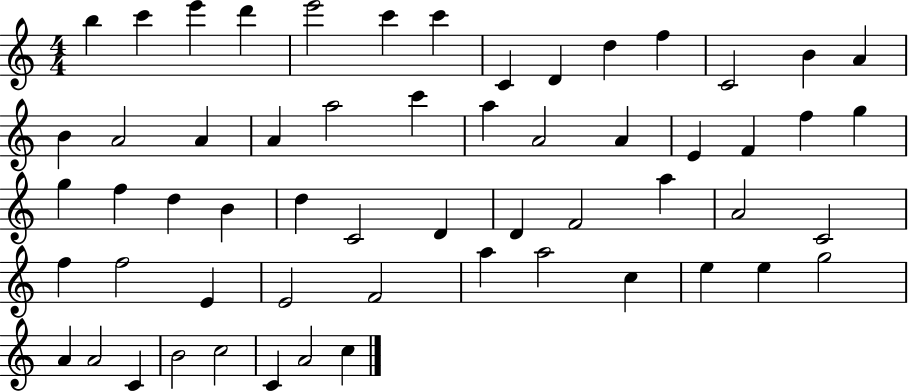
B5/q C6/q E6/q D6/q E6/h C6/q C6/q C4/q D4/q D5/q F5/q C4/h B4/q A4/q B4/q A4/h A4/q A4/q A5/h C6/q A5/q A4/h A4/q E4/q F4/q F5/q G5/q G5/q F5/q D5/q B4/q D5/q C4/h D4/q D4/q F4/h A5/q A4/h C4/h F5/q F5/h E4/q E4/h F4/h A5/q A5/h C5/q E5/q E5/q G5/h A4/q A4/h C4/q B4/h C5/h C4/q A4/h C5/q